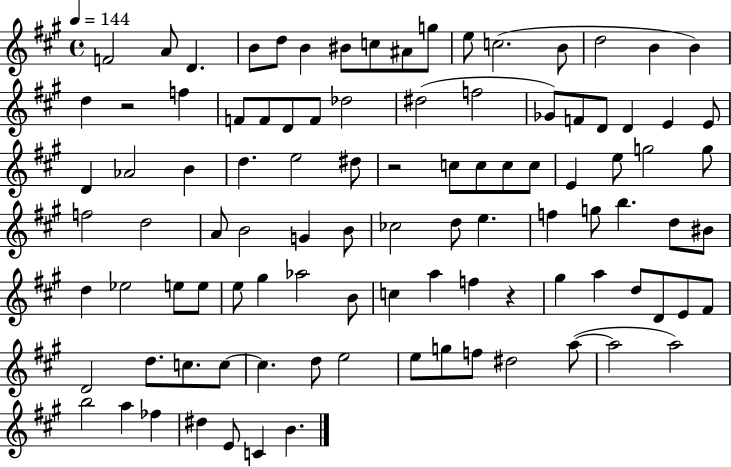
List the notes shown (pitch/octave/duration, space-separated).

F4/h A4/e D4/q. B4/e D5/e B4/q B#4/e C5/e A#4/e G5/e E5/e C5/h. B4/e D5/h B4/q B4/q D5/q R/h F5/q F4/e F4/e D4/e F4/e Db5/h D#5/h F5/h Gb4/e F4/e D4/e D4/q E4/q E4/e D4/q Ab4/h B4/q D5/q. E5/h D#5/e R/h C5/e C5/e C5/e C5/e E4/q E5/e G5/h G5/e F5/h D5/h A4/e B4/h G4/q B4/e Cb5/h D5/e E5/q. F5/q G5/e B5/q. D5/e B#4/e D5/q Eb5/h E5/e E5/e E5/e G#5/q Ab5/h B4/e C5/q A5/q F5/q R/q G#5/q A5/q D5/e D4/e E4/e F#4/e D4/h D5/e. C5/e. C5/e C5/q. D5/e E5/h E5/e G5/e F5/e D#5/h A5/e A5/h A5/h B5/h A5/q Fb5/q D#5/q E4/e C4/q B4/q.